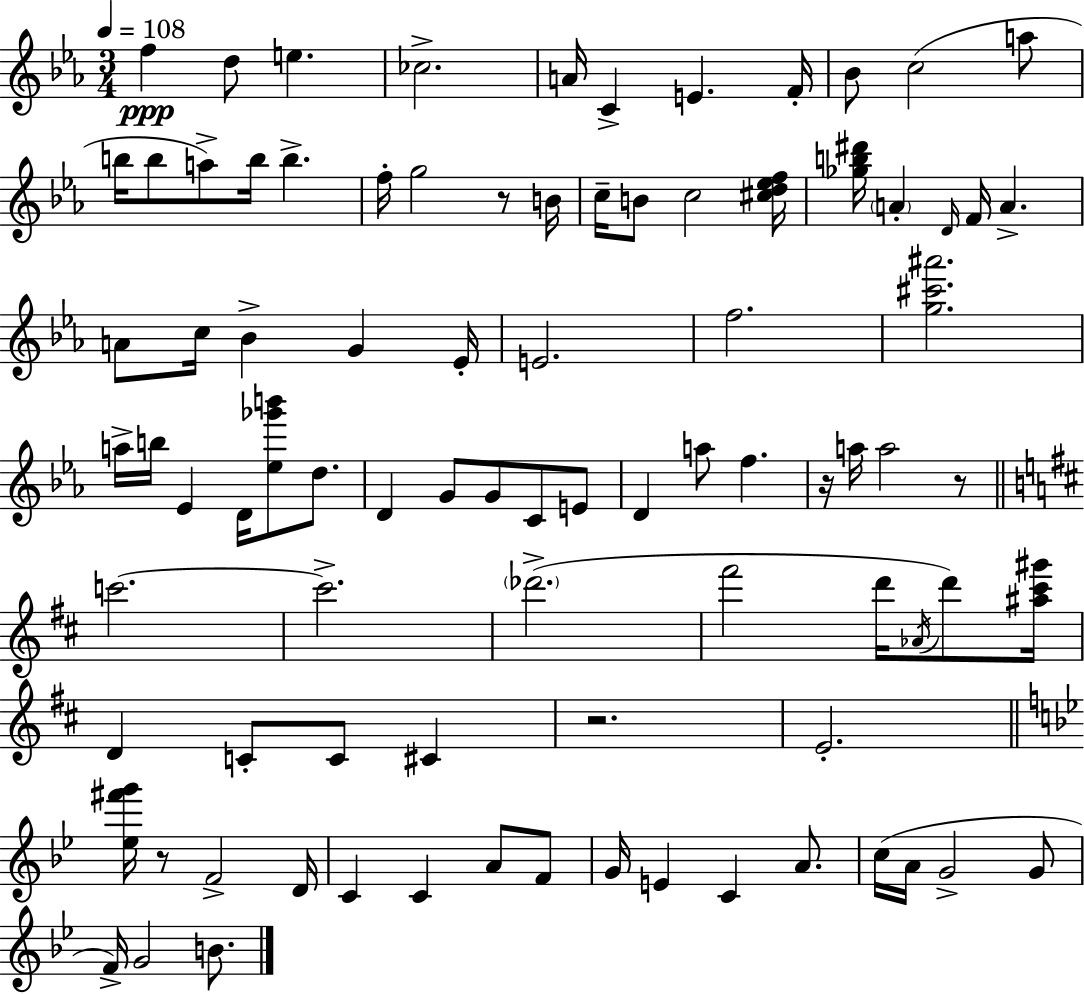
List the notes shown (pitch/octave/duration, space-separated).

F5/q D5/e E5/q. Cb5/h. A4/s C4/q E4/q. F4/s Bb4/e C5/h A5/e B5/s B5/e A5/e B5/s B5/q. F5/s G5/h R/e B4/s C5/s B4/e C5/h [C#5,D5,Eb5,F5]/s [Gb5,B5,D#6]/s A4/q {D4/s} F4/s A4/q. A4/e C5/s Bb4/q G4/q Eb4/s E4/h. F5/h. [G5,C#6,A#6]/h. A5/s B5/s Eb4/q D4/s [Eb5,Gb6,B6]/e D5/e. D4/q G4/e G4/e C4/e E4/e D4/q A5/e F5/q. R/s A5/s A5/h R/e C6/h. C6/h. Db6/h. F#6/h D6/s {Ab4/s} D6/e [A#5,C#6,G#6]/s D4/q C4/e C4/e C#4/q R/h. E4/h. [Eb5,F#6,G6]/s R/e F4/h D4/s C4/q C4/q A4/e F4/e G4/s E4/q C4/q A4/e. C5/s A4/s G4/h G4/e F4/s G4/h B4/e.